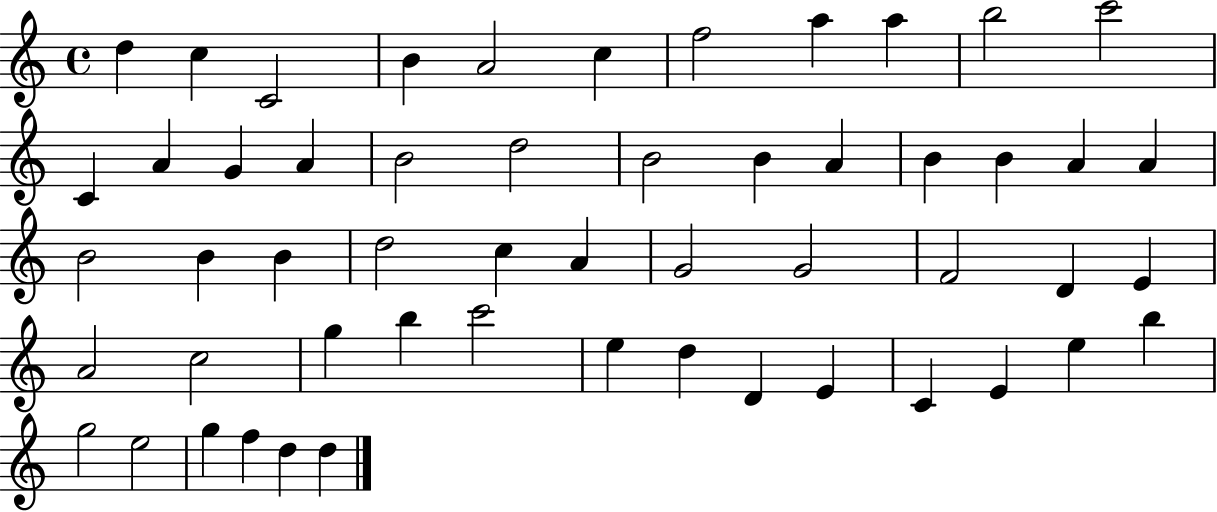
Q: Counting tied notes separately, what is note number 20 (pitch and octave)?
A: A4